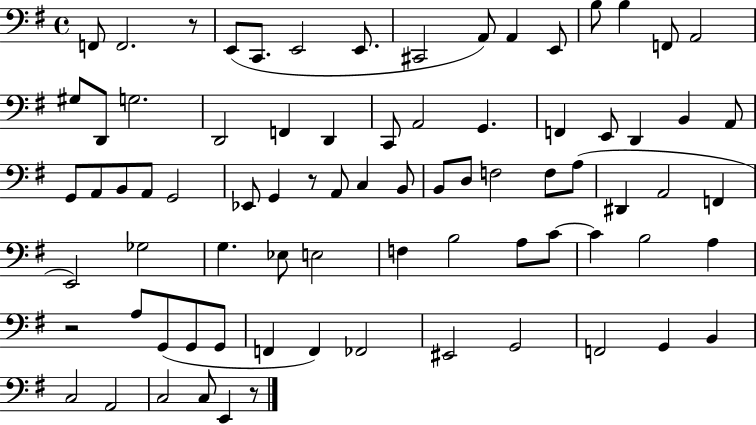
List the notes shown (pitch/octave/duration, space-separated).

F2/e F2/h. R/e E2/e C2/e. E2/h E2/e. C#2/h A2/e A2/q E2/e B3/e B3/q F2/e A2/h G#3/e D2/e G3/h. D2/h F2/q D2/q C2/e A2/h G2/q. F2/q E2/e D2/q B2/q A2/e G2/e A2/e B2/e A2/e G2/h Eb2/e G2/q R/e A2/e C3/q B2/e B2/e D3/e F3/h F3/e A3/e D#2/q A2/h F2/q E2/h Gb3/h G3/q. Eb3/e E3/h F3/q B3/h A3/e C4/e C4/q B3/h A3/q R/h A3/e G2/e G2/e G2/e F2/q F2/q Fb2/h E#2/h G2/h F2/h G2/q B2/q C3/h A2/h C3/h C3/e E2/q R/e